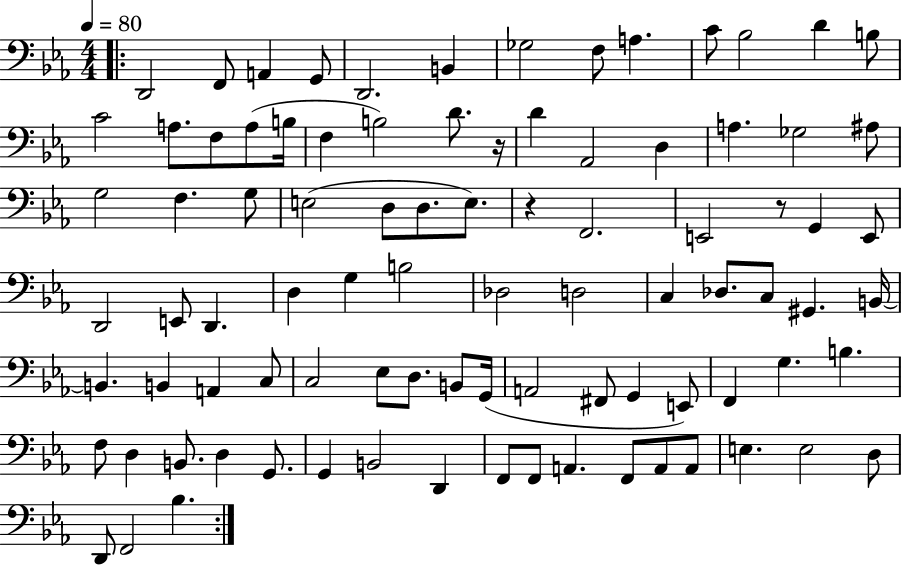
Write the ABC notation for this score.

X:1
T:
M:4/4
L:1/8
Q:1/4=80
K:Eb clef=bass
|: D,,4 F,, =A,,2 G,, | D,,6 =B,,2 | _G,4 F, =A,3 | C B,4 D2 =B, |
C4 =A,3/2 F, (=A, =B,/2 | F,2 =B,4) D3/2 z/2 | D2 A,,4 D,2 | =A,3 _G,4 ^A, |
G,4 F,3 G, | (=E,4 D, D,3/2 =E,3/2) | z2 F,,6 | =E,,4 z G,,2 =E,, |
D,,4 =E,, D,,3 | D,2 G,2 =B,4 | _D,4 =D,4 | C,2 _D,3/2 C, ^G,,3 =B,,/2- |
=B,,3 =B,,2 =A,,2 C, | C,4 E, D,3/2 =B,, (G,,/2 | =A,,4 ^F,, G,,2 =E,,) | F,,2 G,3 =B,3 |
F, D,2 =B,,3/2 D,2 G,,3/2 | G,,2 =B,,4 D,,2 | F,, F,, =A,,3 F,, =A,, =A,, | =E,3 =E,4 D, |
D,, F,,4 B,3 :|